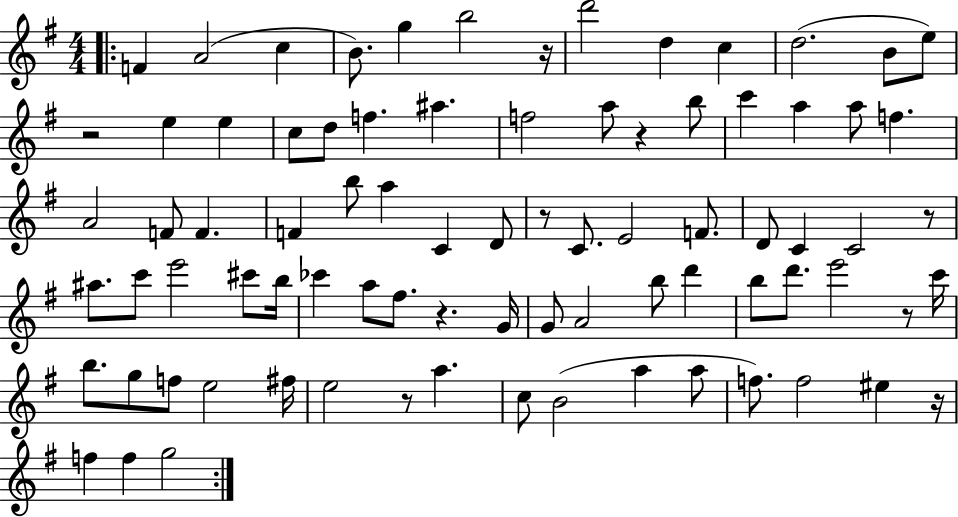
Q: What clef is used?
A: treble